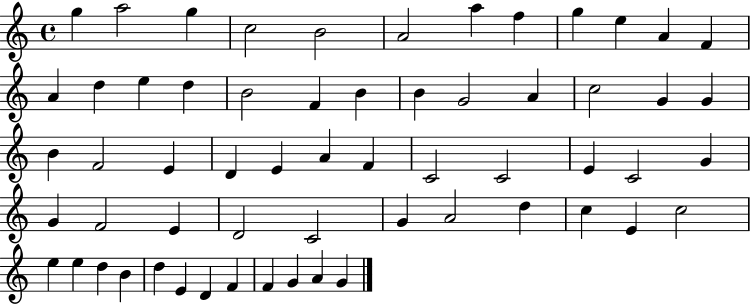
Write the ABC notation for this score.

X:1
T:
M:C
L:1/8
K:C
g2 a4 g2 | c4 B4 | A4 a2 f2 | g2 e2 A2 F2 |
A2 d2 e2 d2 | B4 F2 B2 | B2 G4 A2 | c4 G2 G2 |
B2 F4 E2 | D2 E2 A2 F2 | C4 C4 | E2 C4 G2 |
G2 F4 E2 | D4 C4 | G2 A4 d2 | c2 E2 c4 |
e2 e2 d2 B2 | d2 E2 D2 F2 | F2 G2 A2 G2 |]